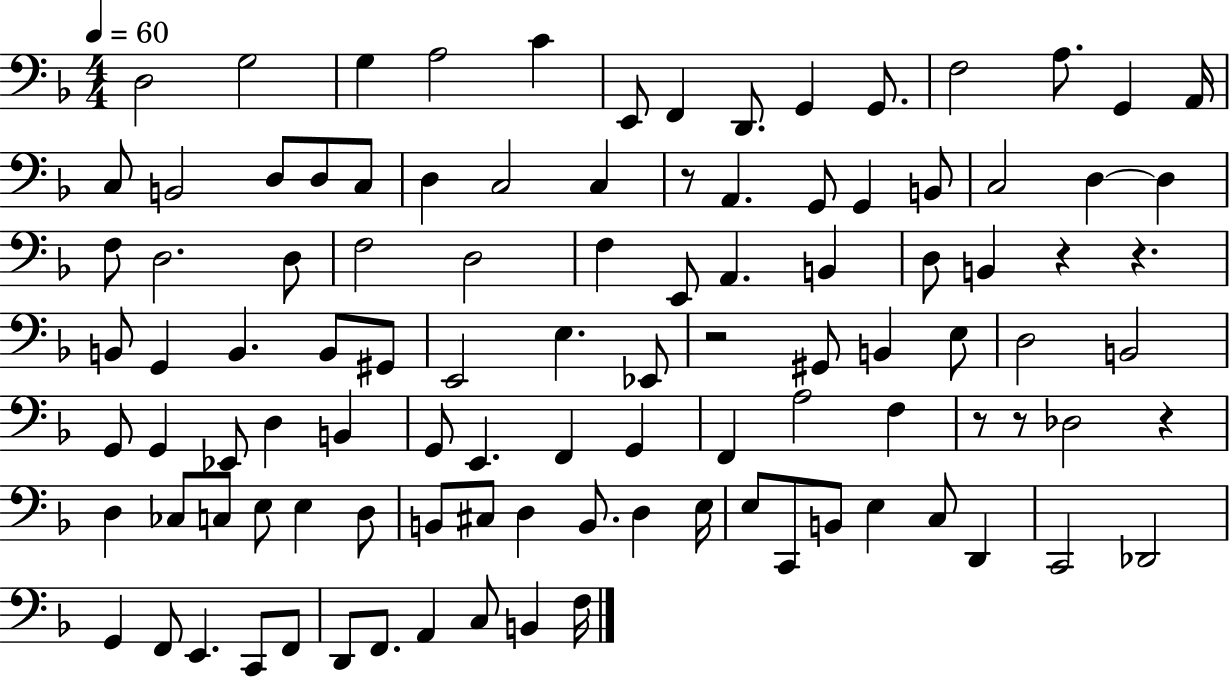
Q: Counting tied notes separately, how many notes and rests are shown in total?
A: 104